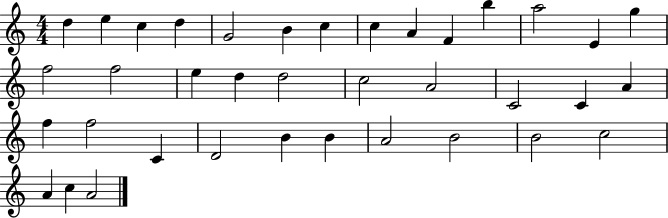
X:1
T:
M:4/4
L:1/8
K:C
d2 e2 c2 d2 | G4 B2 c2 | c2 A2 F2 b2 | a4 E2 g2 |
f4 f4 | e2 d2 d4 | c4 A4 | C4 C2 A2 |
f2 f4 C2 | D4 B2 B2 | A4 B4 | B4 c4 |
A2 c2 A4 |]